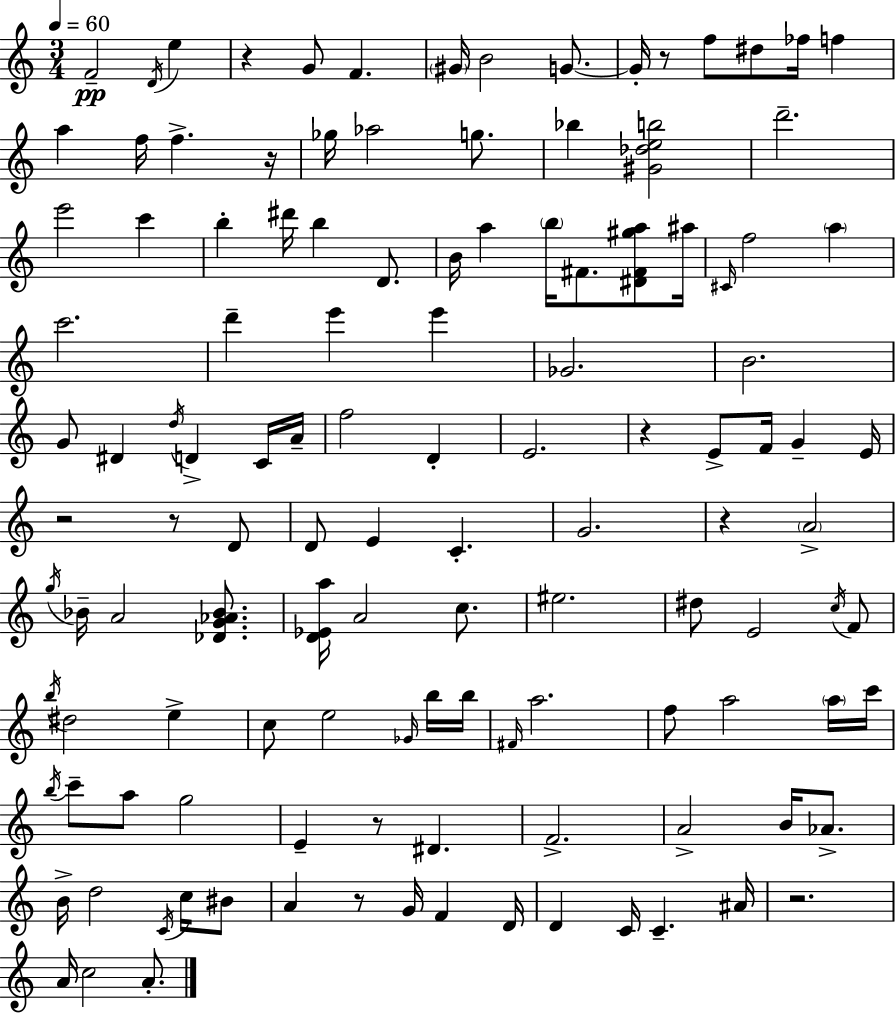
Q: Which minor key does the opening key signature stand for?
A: A minor